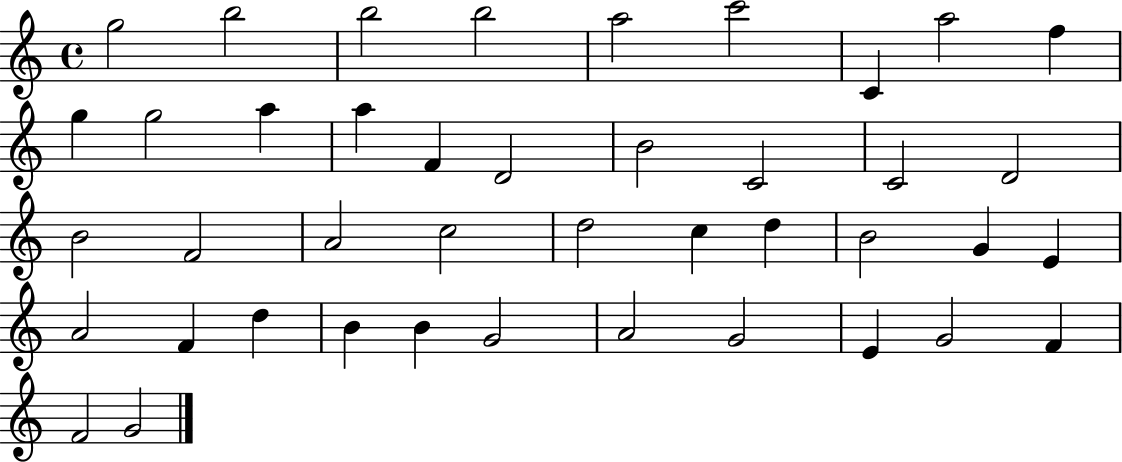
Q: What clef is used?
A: treble